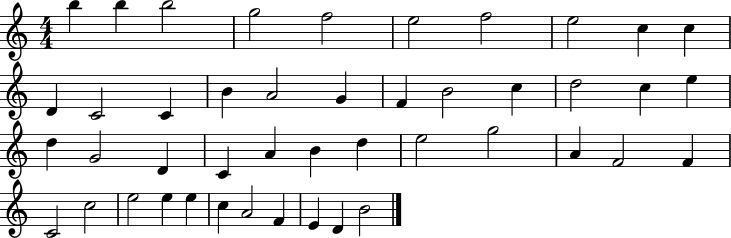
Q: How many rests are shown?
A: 0